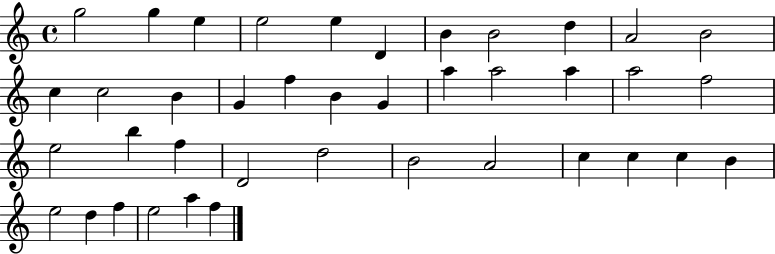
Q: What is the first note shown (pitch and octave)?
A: G5